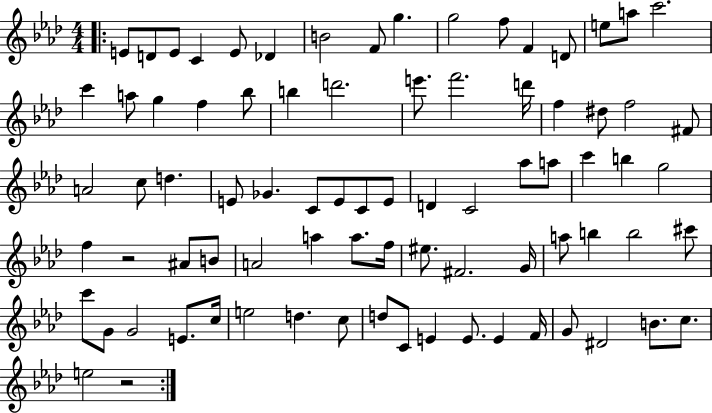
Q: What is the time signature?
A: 4/4